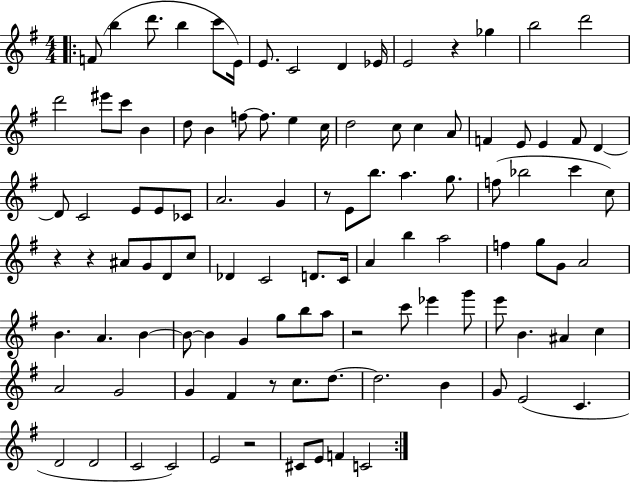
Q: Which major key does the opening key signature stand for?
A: G major